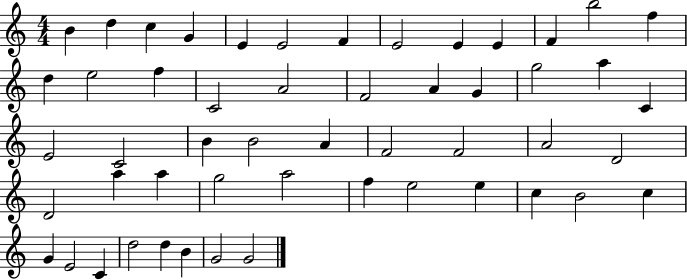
X:1
T:
M:4/4
L:1/8
K:C
B2 d2 c2 G2 | E2 E4 F2 | E4 E2 E2 | F2 b4 f2 |
d2 e4 f2 | C4 A4 | F4 A2 G2 | g4 a2 C2 |
E4 C4 | B2 B4 A2 | F4 F4 | A4 D4 |
D4 a2 a2 | g4 a4 | f2 e4 e2 | c2 B4 c2 |
G2 E4 C2 | d4 d2 B2 | G4 G4 |]